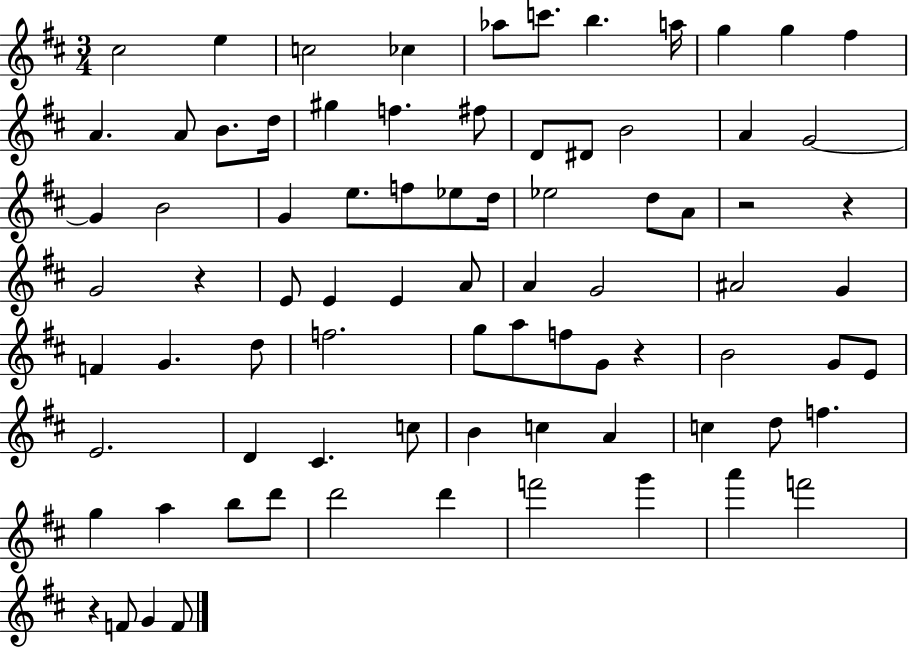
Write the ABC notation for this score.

X:1
T:
M:3/4
L:1/8
K:D
c4 e2 | =c4 _c2 | _a =c'3/2 b3 =a/2 | g2 g2 f2 |
A3 A B3/2 d/2 | ^g2 =f3 ^f | D ^D B4 | A2 G4- |
G2 B4 | G2 e3/2 =f _e d/2 | _e4 d A | z4 z2 |
G4 z2 | E E2 E2 A | A2 G4 | ^A4 G2 |
=F2 G3 d | =f6 | g a =f G z2 | B4 G E |
E6 | D2 C3 =c | B2 =c2 A2 | =c2 d =f3 |
g2 a2 b d' | d'4 d'2 | =f'4 g'2 | a'2 =f'4 |
z2 =F G2 =F |]